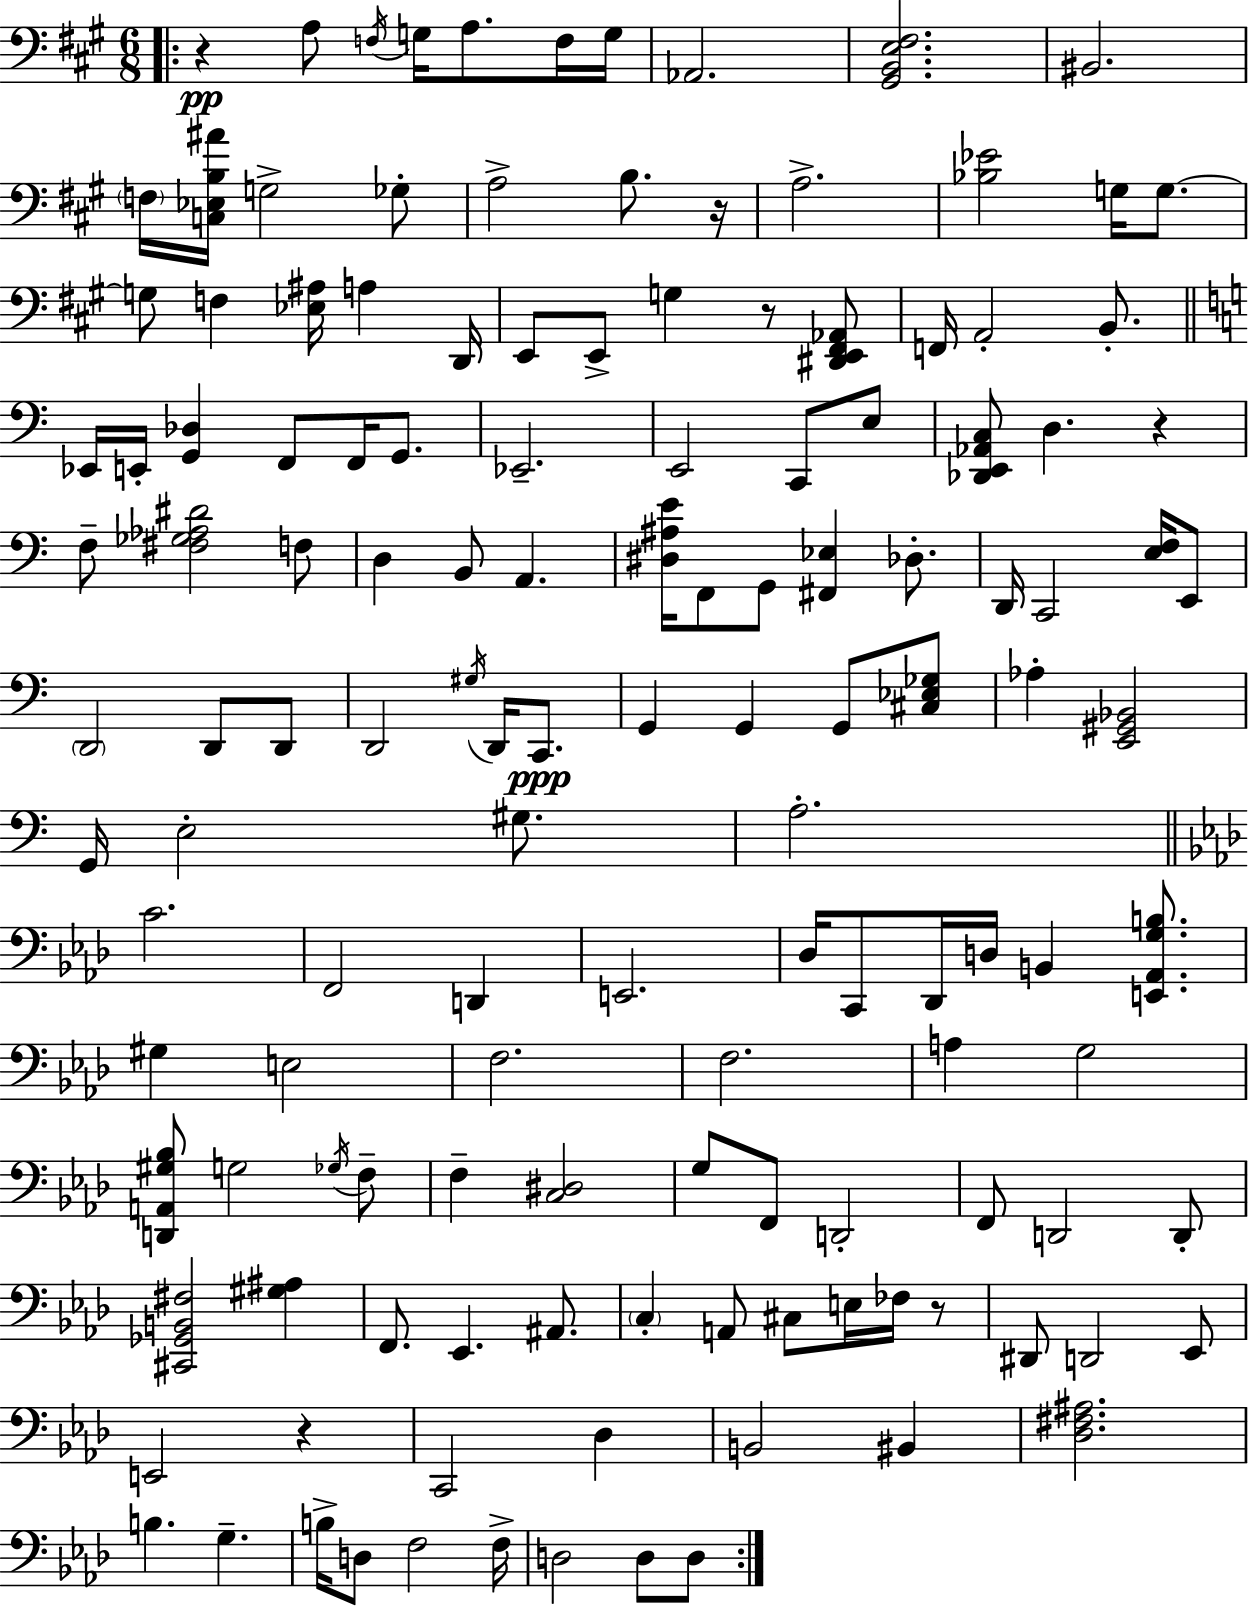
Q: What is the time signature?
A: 6/8